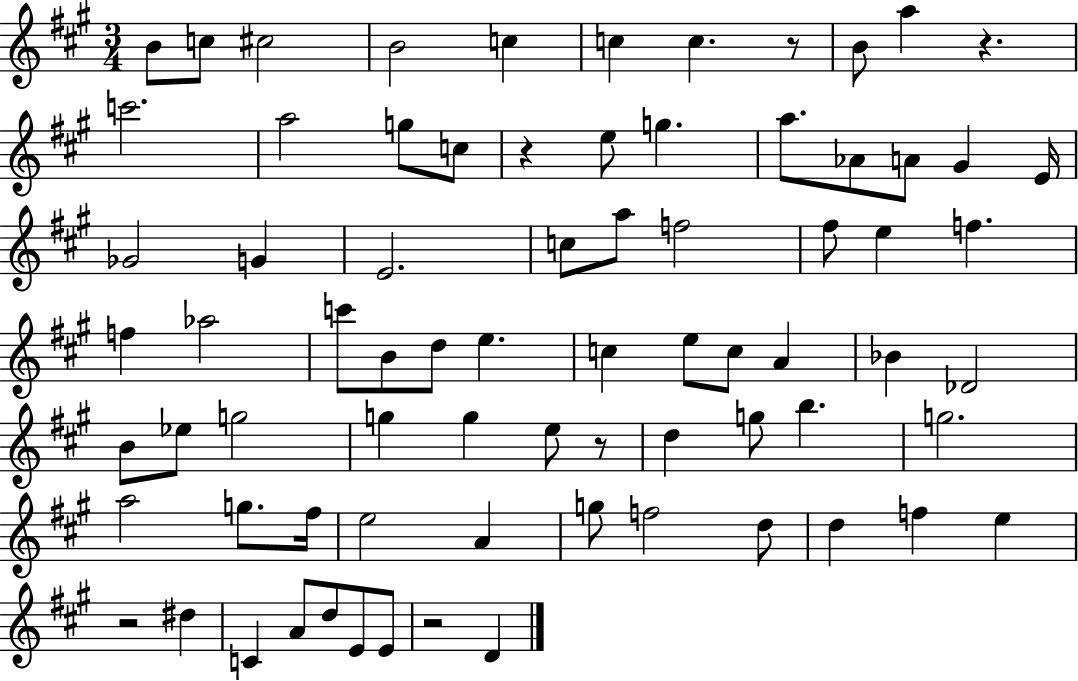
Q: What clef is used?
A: treble